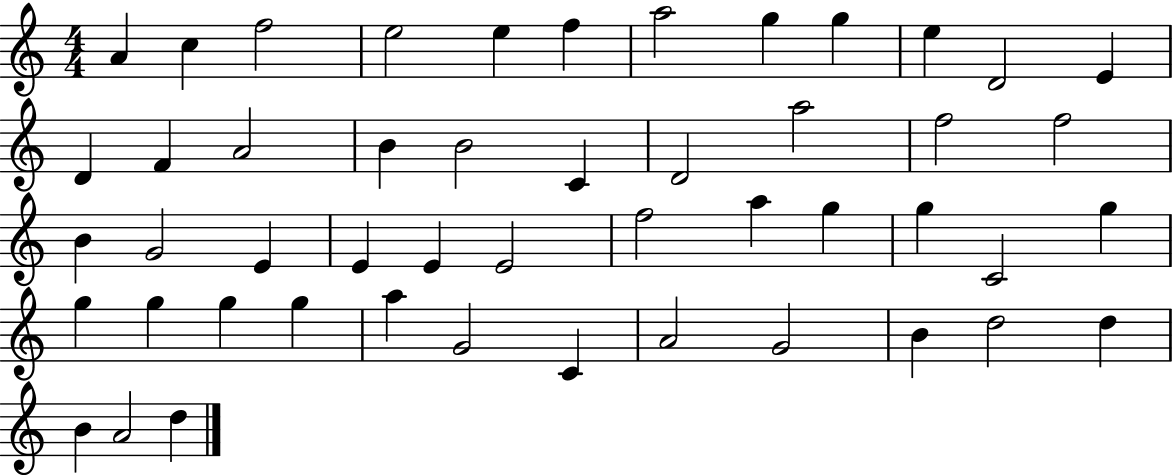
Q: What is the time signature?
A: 4/4